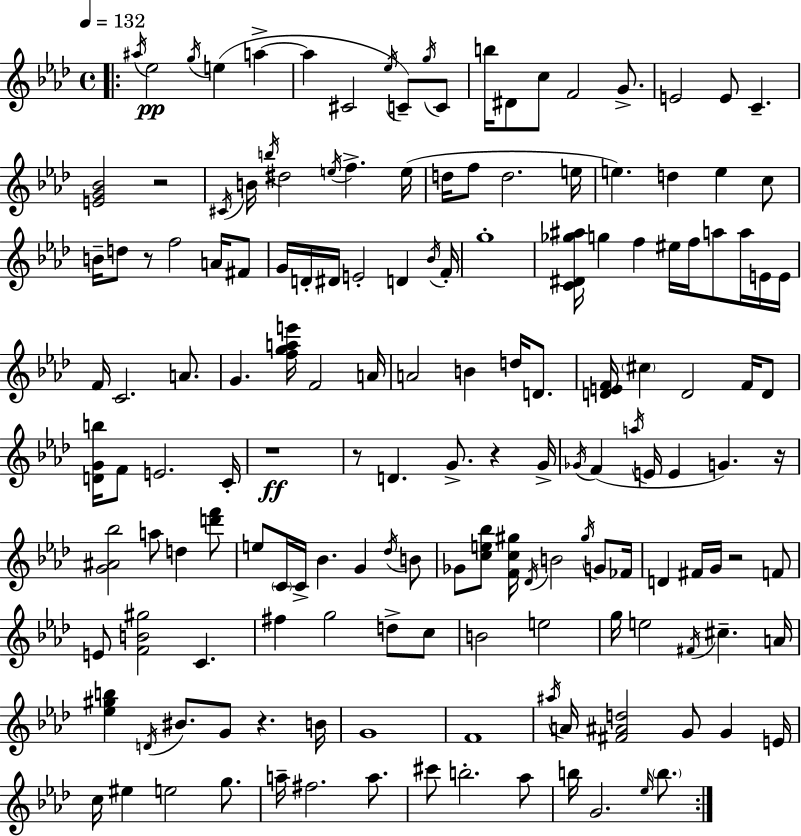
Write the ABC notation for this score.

X:1
T:
M:C
L:1/8
Q:1/4=132
K:Fm
|: {/^a/2} !pp!e4 {/g/2} (=e2 !accent!=a2- | =a2 ^C4 {/e/2} !tenuto!=C) {/g/2} =C | =b/2 ^D c F4 !accent!G3/2 | =E4 =E !tenuto!C3 |
[=EGB]4 z4 | {/^C/2} =B/2 {/=b/2} ^d4 {/=e/2} !accent!f3 (=e/2 | =d/2 f =d6 =e/2 | =e3) =d2 =e2 c |
!tenuto!=B/2 =d z f4 =A/2 ^F | G/2 .=D/2 ^D/2 .=E4 =D2 {/B/2} .F/2 | .g8 | [C^D_g^a]/2 =g2 f2 ^e/2 f/2 =a =a/2 =E/2 =E/2 |
F/2 C6 =A3/2 | G3 [fg=a=e']/2 F4 =A/2 | =A4 =B2 =d/2 =D3/2 | [=D=EF]/2 ^c2 =D4 F/2 =D |
[=DG=b]/2 F =E6 .C/2 | !ff!z8 | z =D3 !accent!G3/2 z2 !accent!G/2 | {/_G/2} (F2 {/=a/2} =E/2 =E2 =G3) z/2 |
[G^Ab]4 =a =d2 [=d'f'] | =e C/2 !accent!C/2 B3 G2 {/d/2} =B | _G [c=eb] [Fc^g]/2 {/D/2} =B4 {/^g/2} =G _F/2 | =D2 ^F/2 G/2 z4 =F |
=E [F=B^g]4 C3 | ^f2 g4 !accent!=d c | =B4 =e4 | g/2 =e4 {/^F/2} !tenuto!^c3 =A/2 |
[e^g=b]2 {/=D/2} ^B3/2 =G z3 =B/2 | G8 | F8 | {/^a/2} =A/2 [^F^A=d]4 G G2 =E/2 |
c/2 ^e2 =e4 g3/2 | !tenuto!=a/2 ^f6 =a3/2 | ^c' .=b6 a | =b/2 G6 {e/2} =b3/2 :|